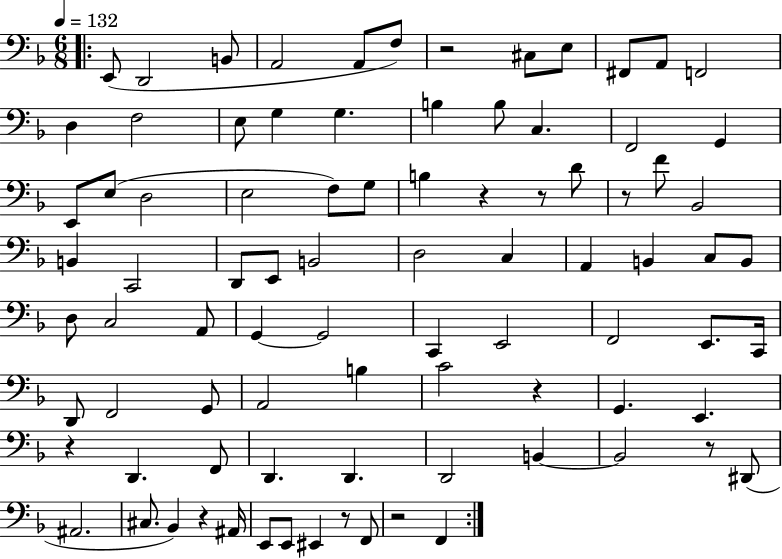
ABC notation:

X:1
T:
M:6/8
L:1/8
Q:1/4=132
K:F clef=bass
|: (E,, D,,4 =B,, | A,,4 A,, F,) | z4 ^C, E, | ^F,, A,, =F,,4 |
D,2 F,4 | E, G,2 G,3 | =B,2 =B, C,3 | F,,4 G,,2 |
E,, (E, D,4 | E,4 F,) G, | =B,2 z2 z D | z F B,,4 |
=B,,2 C,,4 | D,, E,, =B,,4 | D,4 C,2 | A,,2 =B,,2 C, =B,, |
D, C,4 A,, | G,,2- G,,4 | C,,2 E,,4 | F,,4 E,,3/2 C,,/2 |
D,, F,,4 G,, | A,,4 =B,2 | C4 z2 | G,,3 E,,3 |
z2 D,,3 F,, | D,,3 D,,3 | D,,4 =B,,2- | =B,,4 z (^D,, |
^A,,6 | ^C,3/2 B,,2) z2 ^A,,/2 | E,, E,, ^E,,2 z F,, | z4 F,,2 :|